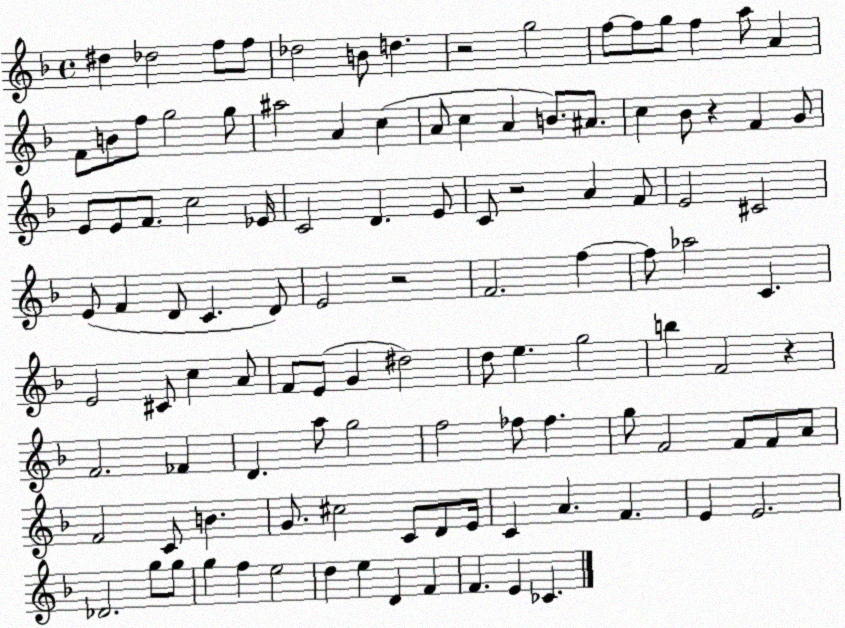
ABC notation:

X:1
T:
M:C
L:1/8
K:F
^d2 _d4 f f | _d4 =B =d3 | z4 g4 | f- f g f2 a A2 |
F =B f g4 g | ^a4 =A2 (c2 | A c2 A2 =B3/2) ^A3/2 | c2 B z2 F2 G |
E E F3/2 c4 _E/2 | C4 D3 E | C z4 A2 F | E4 ^C4 |
(E F2 D C3 D) | E4 z4 | F6 f2- | f _a4 C3 |
E4 ^C =c2 A | F (E G2 ^d4) | d e3 g4 | =b2 F4 z2 |
F6 _F2 | D3 a g4 | f4 _f _f3 | g F4 F F A |
F4 C =B3 | G3/2 ^c4 =C D E/2 | C2 A3 F3 | E2 E6 |
_D6 g g | g2 f2 e4 | d2 e2 D2 F2 | F3 E2 _C3 |]